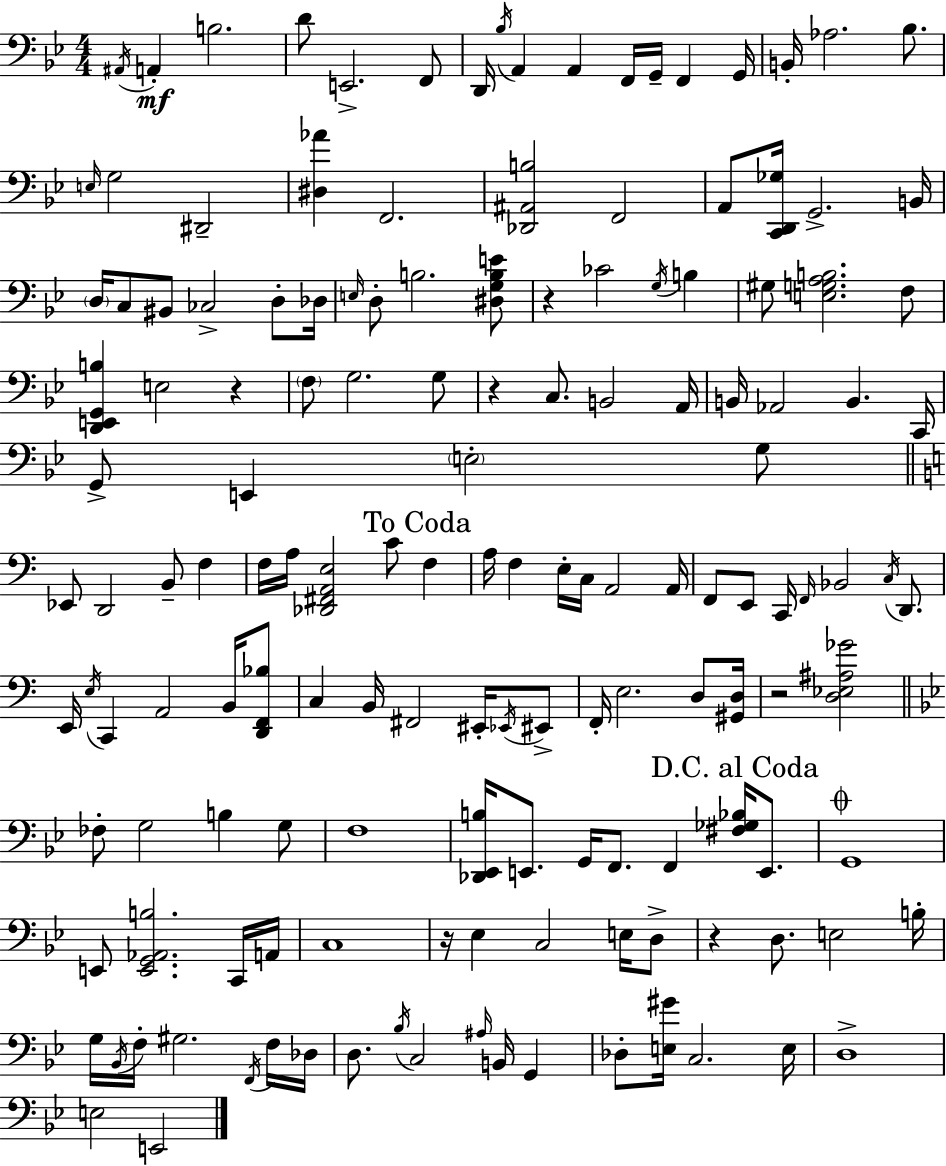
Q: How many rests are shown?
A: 6